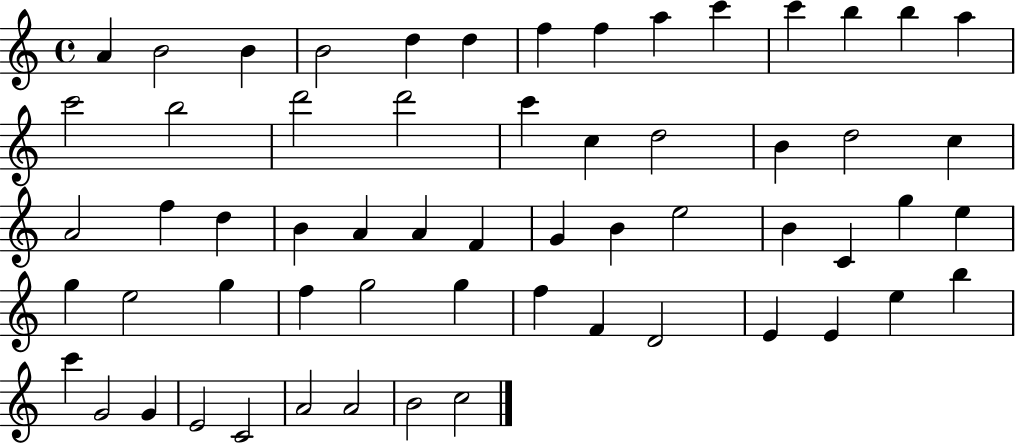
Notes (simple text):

A4/q B4/h B4/q B4/h D5/q D5/q F5/q F5/q A5/q C6/q C6/q B5/q B5/q A5/q C6/h B5/h D6/h D6/h C6/q C5/q D5/h B4/q D5/h C5/q A4/h F5/q D5/q B4/q A4/q A4/q F4/q G4/q B4/q E5/h B4/q C4/q G5/q E5/q G5/q E5/h G5/q F5/q G5/h G5/q F5/q F4/q D4/h E4/q E4/q E5/q B5/q C6/q G4/h G4/q E4/h C4/h A4/h A4/h B4/h C5/h